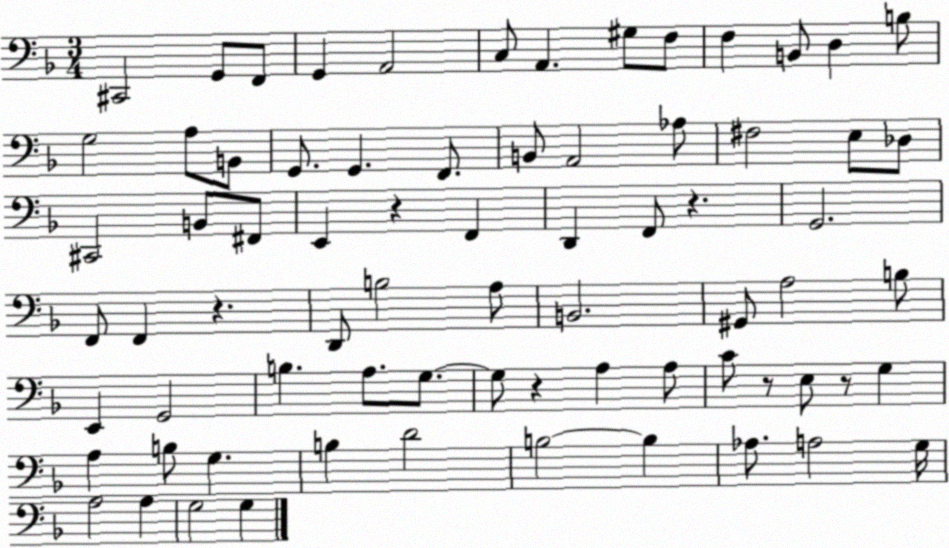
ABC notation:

X:1
T:
M:3/4
L:1/8
K:F clef=bass
^C,,4 G,, F,, | G,,2 A,,4 | C, A,,3 ^G, F, | F,2 =B,, D,2 =B, |
G,4 A, =B,, | G,,3/2 G,,3 F,,3/2 | =B,, A,,4 _A, | ^F,4 E, _D, |
^C,,4 =B,, ^F,, | E,,2 z2 F,,2 | D,,2 F,, z3 | G,,6 |
F,, F,,2 z3 | D,, =B,4 A, | =B,,6 | ^G,, A,4 =B, |
E,,2 G,,4 | =B,3 A,3/2 G,3/2- | G, z2 A,2 A, | C z E, z G,2 |
A,2 =B, G,3 | =B,2 D4 | =B,4- =B,2 | _A,3/2 =A,4 G,/2 |
A,4 A,2 | G,4 G,2 |]